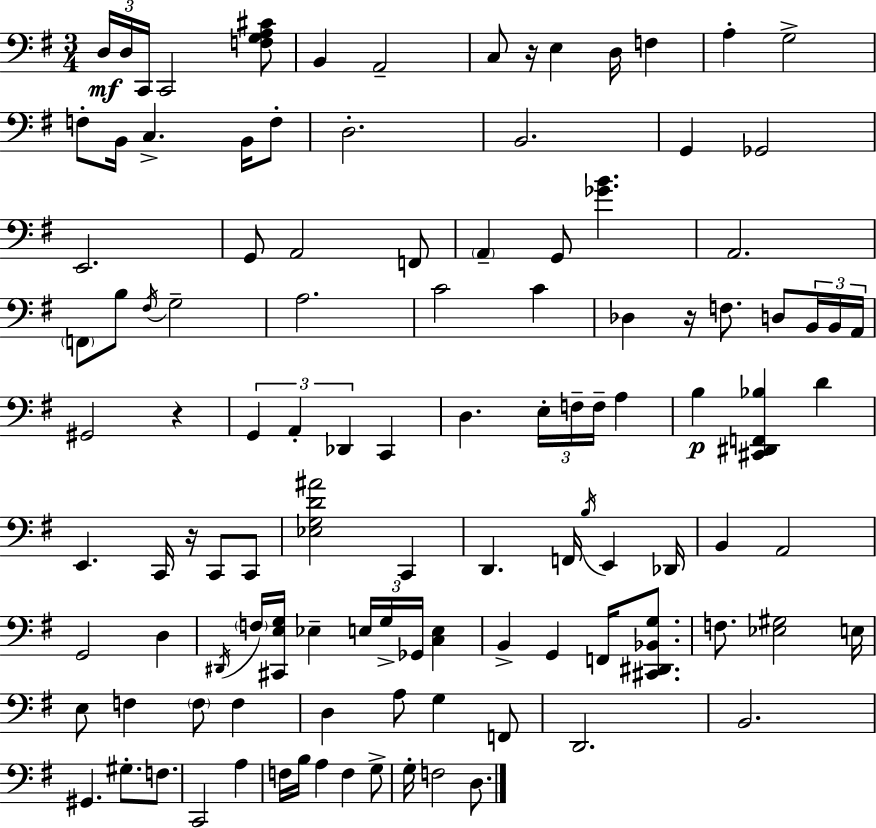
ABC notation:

X:1
T:
M:3/4
L:1/8
K:G clef=bass
(3!mf!D,/2 D,/2 C,,/2 C,,4 [=F,G,A,^C] | B,,2 !tenuto!A,,4 | C, z/2 E,2 D,/2 =F,2 | .A,2 !accent!G,4 |
.=F, B,,/2 !accent!C,3 B,,/2 .=F, | .D,6 | B,,6 | G,,2 _G,,4 |
E,,6 | G,, A,,4 =F,, | !tenuto!A,,2 G,, [_GB]3 | A,,6 |
=F,, B, {/^F,/2} !tenuto!G,4 | A,6 | C4 C2 | _D,2 z/2 =F,3/2 =D, (3B,,/2 B,,/2 A,,/2 |
^G,,4 z2 | (3G,,2 .A,,2 _D,,2 C,,2 | D,3 (3.E,/2 !tenuto!=F,/2 !tenuto!=F,/2 A,2 | !p!B,2 [^C,,^D,,=F,,_B,]2 =D2 |
E,,3 C,,/2 z/2 C,, C,, | [_E,G,D^A]4 C,,2 | D,,3 =F,,/2 {/B,/2} E,,2 _D,,/2 | B,,2 A,,4 |
G,,4 D,2 | {/^D,,/2} =F,/2 [^C,,E,G,]/2 !tenuto!_E,2 (3=E,/2 !accent!G,/2 _G,,/2 [=C,=E,]2 | !accent!B,,2 G,,2 =F,,/2 [^C,,^D,,_B,,G,]3/2 | =F,3/2 [_E,^G,]4 =E,/2 |
E, =F,2 =F, =F,2 | D,2 A, G,2 =F,, | D,,6 | B,,6 |
^G,,3 .^G,3/2 =F,3/2 | C,,4 A,2 | =F,/2 B,/2 A,2 =F,2 !accent!G, | .G,/2 =F,4 D,3/2 |]